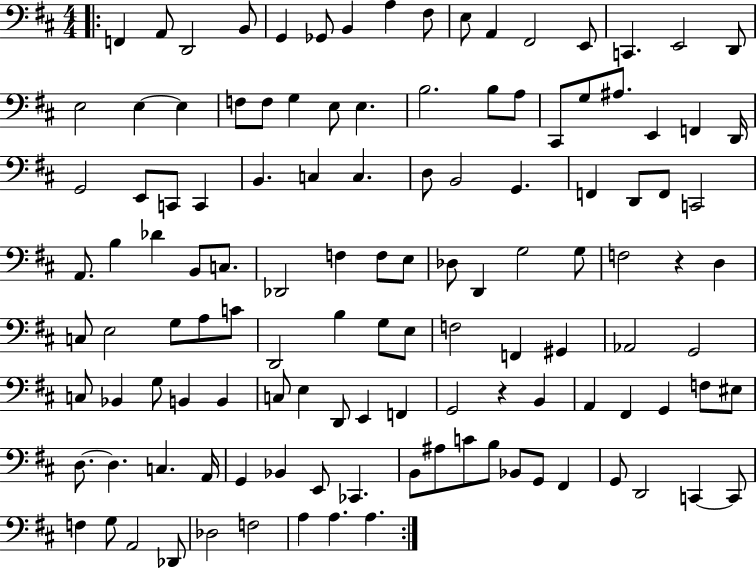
F2/q A2/e D2/h B2/e G2/q Gb2/e B2/q A3/q F#3/e E3/e A2/q F#2/h E2/e C2/q. E2/h D2/e E3/h E3/q E3/q F3/e F3/e G3/q E3/e E3/q. B3/h. B3/e A3/e C#2/e G3/e A#3/e. E2/q F2/q D2/s G2/h E2/e C2/e C2/q B2/q. C3/q C3/q. D3/e B2/h G2/q. F2/q D2/e F2/e C2/h A2/e. B3/q Db4/q B2/e C3/e. Db2/h F3/q F3/e E3/e Db3/e D2/q G3/h G3/e F3/h R/q D3/q C3/e E3/h G3/e A3/e C4/e D2/h B3/q G3/e E3/e F3/h F2/q G#2/q Ab2/h G2/h C3/e Bb2/q G3/e B2/q B2/q C3/e E3/q D2/e E2/q F2/q G2/h R/q B2/q A2/q F#2/q G2/q F3/e E#3/e D3/e. D3/q. C3/q. A2/s G2/q Bb2/q E2/e Cb2/q. B2/e A#3/e C4/e B3/e Bb2/e G2/e F#2/q G2/e D2/h C2/q C2/e F3/q G3/e A2/h Db2/e Db3/h F3/h A3/q A3/q. A3/q.